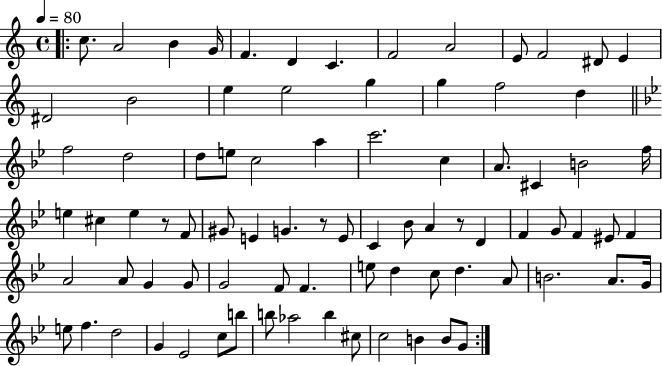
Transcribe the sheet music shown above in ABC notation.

X:1
T:
M:C
L:1/8
Q:1/4=80
K:C
|: c3/2 A4 B2 G/2 | F3 D2 C3 | F4 A4 | E F4 ^D E2 |
^D4 B4 | e2 e4 g2 | g2 f4 d2 ||
K:Bb
f4 d4 | d =e c4 a2 | c'6 c2 | A3/2 ^C2 =B4 f/2 |
=e2 ^c2 =e2 z F | ^G =E2 =G3 z =E | C2 B A2 z D2 | F2 G F2 ^E F2 |
A4 A G2 G | G4 F F3 | =e d2 c d3 A | =B6 A3/2 G/2 |
=e f3 d4 | G2 E4 c =b | =b _a4 =b2 ^c | c4 =B2 =B G :|